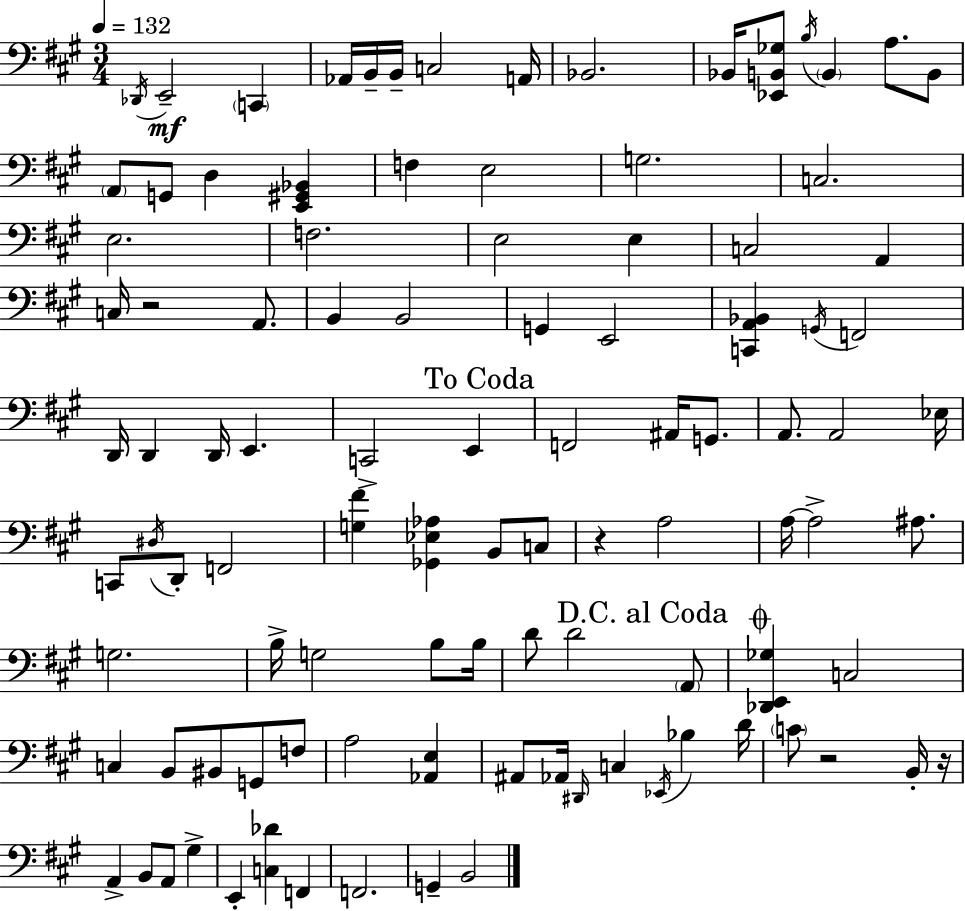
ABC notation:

X:1
T:
M:3/4
L:1/8
Q:1/4=132
K:A clef=bass
{/_D,,/2} !mf!!tenuto!E,,4 =C,,2 | _A,,/2 !tenuto!B,,/2 !tenuto!B,,/2 =C,4 =A,,/2 | _B,,6 | _B,,/2 [_E,,=B,,_G,] {/=B,/2} =B,,2 A,3/2 =B,, |
A,, =G,, D,2 [E,,^G,,_B,,]2 | =F,2 E,4 | =G,6 | =C,6 |
E,6 | =F,6 | E,4 E,2 | =C,4 A,,2 |
=C,/2 z4 A,,3/2 | B,,2 B,,4 | =G,,2 E,,4 | [=C,,A,,_B,,]2 {/=G,,/2} =F,,4 |
D,,/2 D,,2 D,,/2 E,,3 | !accent!=C,,4 E,,2 "^To Coda"| =F,,4 ^A,,/2 =G,,3/2 | A,,3/2 A,,4 _E,/2 |
=C,, {/^D,/2} .=D,, =F,,4 | [=G,F]2 [_G,,_E,_A,]2 B,, =C, | z2 A,4 | A,/2- !accent!A,4 ^A,3/2 |
=G,6 | !accent!B,/2 =G,4 B, B,/2 | D D4 A,, "^D.C. al Coda"| !coda![_D,,E,,_G,]2 =C,4 |
=C,2 B,, ^B,, =G,, =F, | A,4 [_A,,E,]2 | ^A,, _A,,/2 {^D,,/2} =C,2 {/_E,,/2} _B,2 =D/2 | =C z4 .B,,/2 z/2 |
!accent!A,,2 B,, A,, !accent!G,2 | .E,,2 [=C,_D]2 =F,,2 | =F,,6 | !tenuto!=G,,2 B,,4 |]